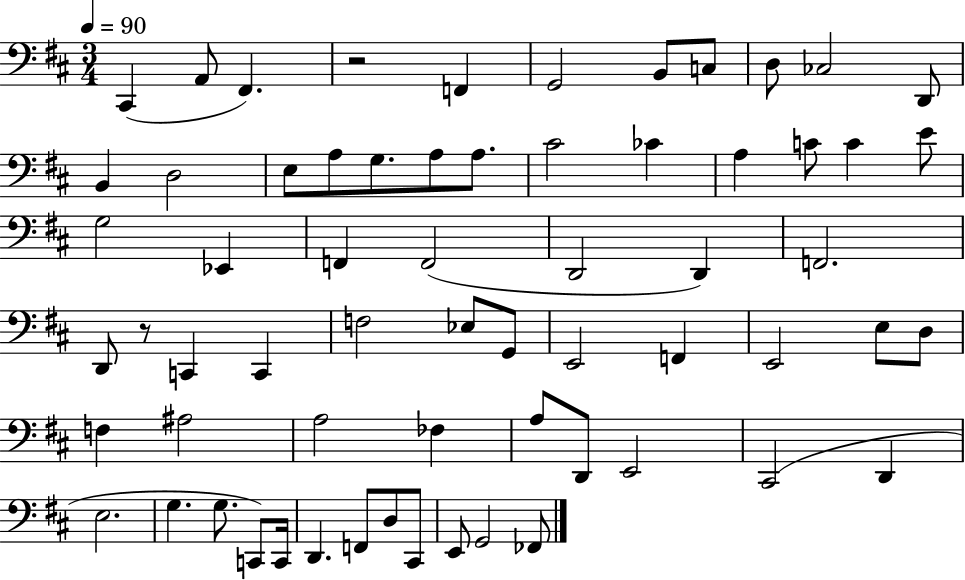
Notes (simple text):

C#2/q A2/e F#2/q. R/h F2/q G2/h B2/e C3/e D3/e Cb3/h D2/e B2/q D3/h E3/e A3/e G3/e. A3/e A3/e. C#4/h Cb4/q A3/q C4/e C4/q E4/e G3/h Eb2/q F2/q F2/h D2/h D2/q F2/h. D2/e R/e C2/q C2/q F3/h Eb3/e G2/e E2/h F2/q E2/h E3/e D3/e F3/q A#3/h A3/h Fb3/q A3/e D2/e E2/h C#2/h D2/q E3/h. G3/q. G3/e. C2/e C2/s D2/q. F2/e D3/e C#2/e E2/e G2/h Fb2/e